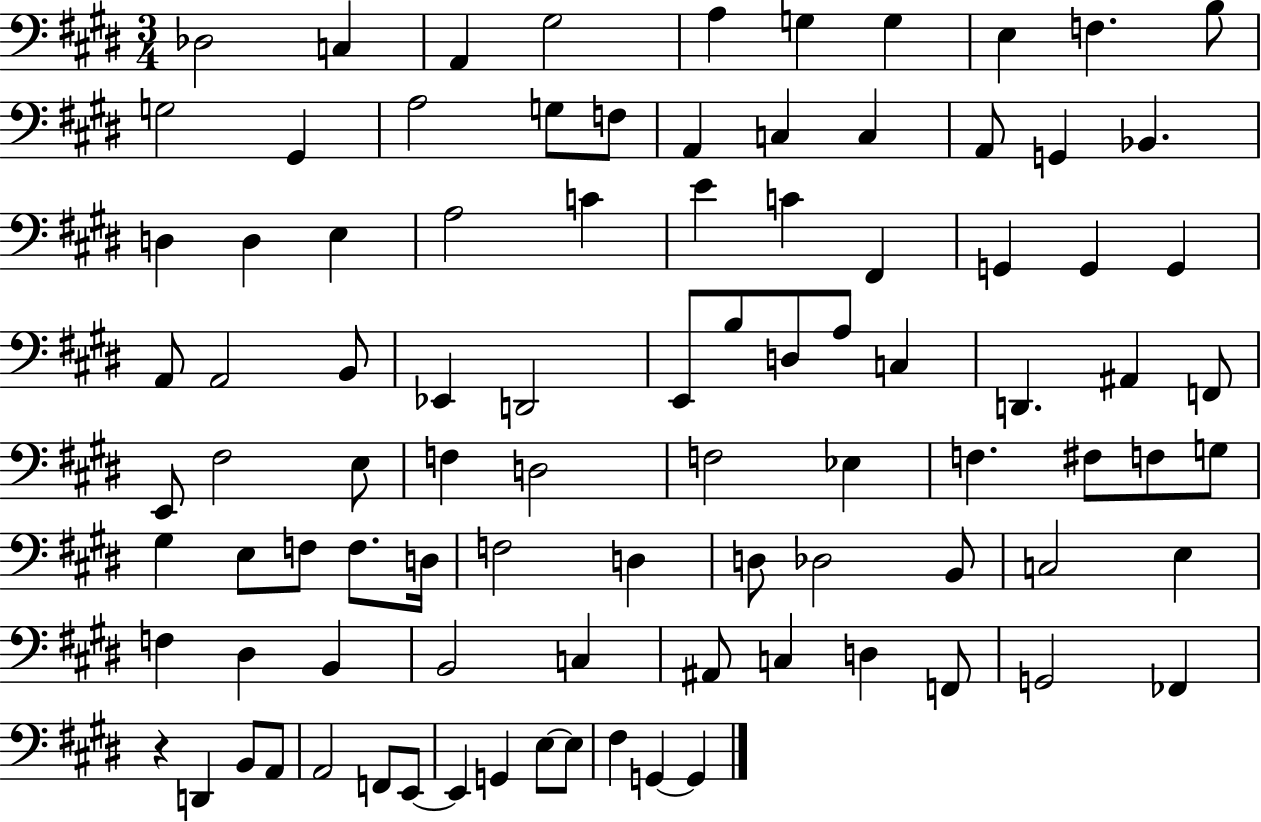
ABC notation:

X:1
T:
M:3/4
L:1/8
K:E clef=bass
_D,4 =C,2 | A,,2 G,4 | A,2 =G,2 =G,2 | E,2 =F,3 B, |
=G,4 ^G,,2 | A,4 =G, =F, | A,,2 =C,2 =C,2 | A,, =G,,2 _B,,3 |
=D,2 =D,2 E,2 | A,4 =C2 | E2 =C2 F,,2 | =G,,2 =G,,2 =G,,2 |
A,, A,,4 B,, | _E,,2 =D,,4 | E,, B, =D, A, =C,2 | =D,,3 ^A,,2 =F,, |
E,, F,4 E, | =F,2 =D,4 | =F,4 _E,2 | =F,3 ^F, =F, =G, |
G,2 E, =F, =F,3/2 =D,/2 | =F,4 =D,2 | =D, _D,4 B,, | =C,4 E,2 |
=F,2 D,2 B,,2 | B,,4 =C,2 | ^A,, =C,2 =D,2 =F,, | =G,,4 _F,,2 |
z2 =D,,2 B,, A,, | A,,4 =F,, E,,- | E,,2 =G,,2 E,- E, | F,2 =G,,2- =G,,2 |]